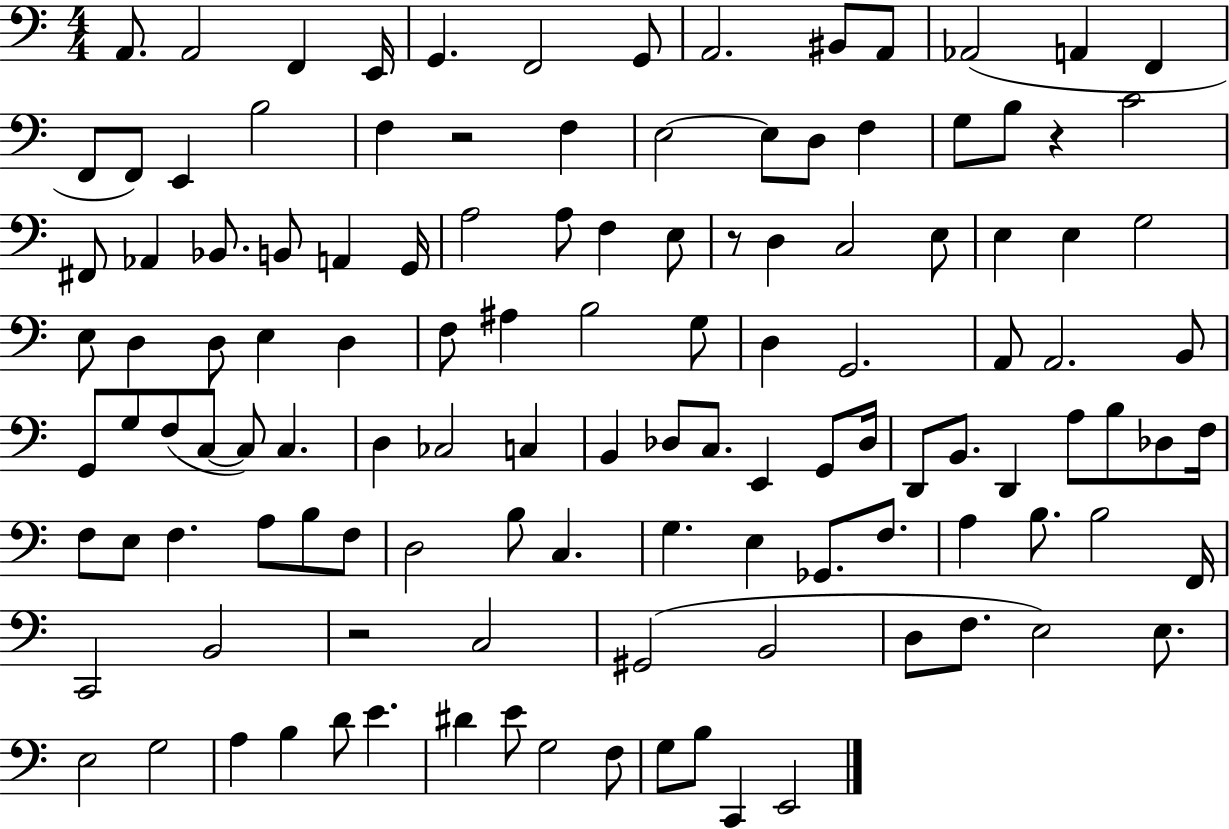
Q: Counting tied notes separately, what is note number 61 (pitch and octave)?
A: C3